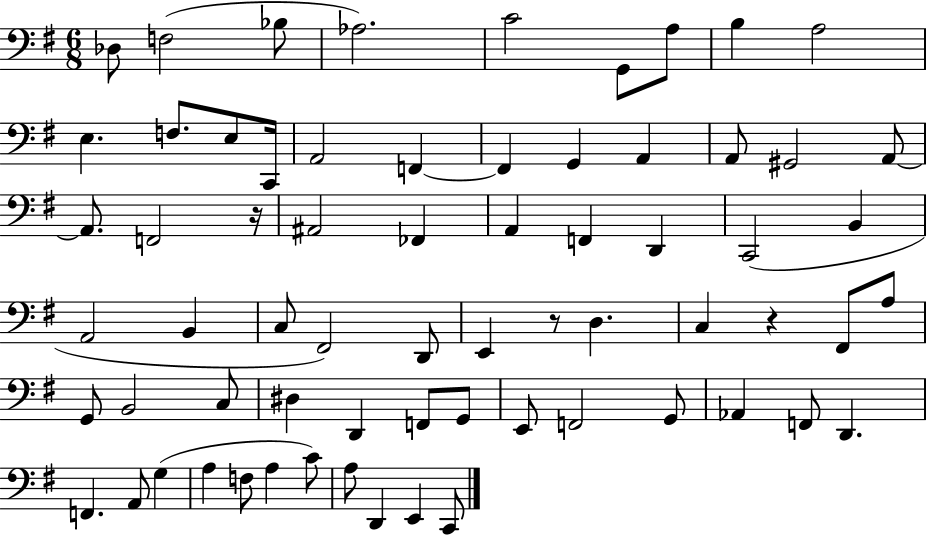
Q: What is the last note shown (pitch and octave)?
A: C2